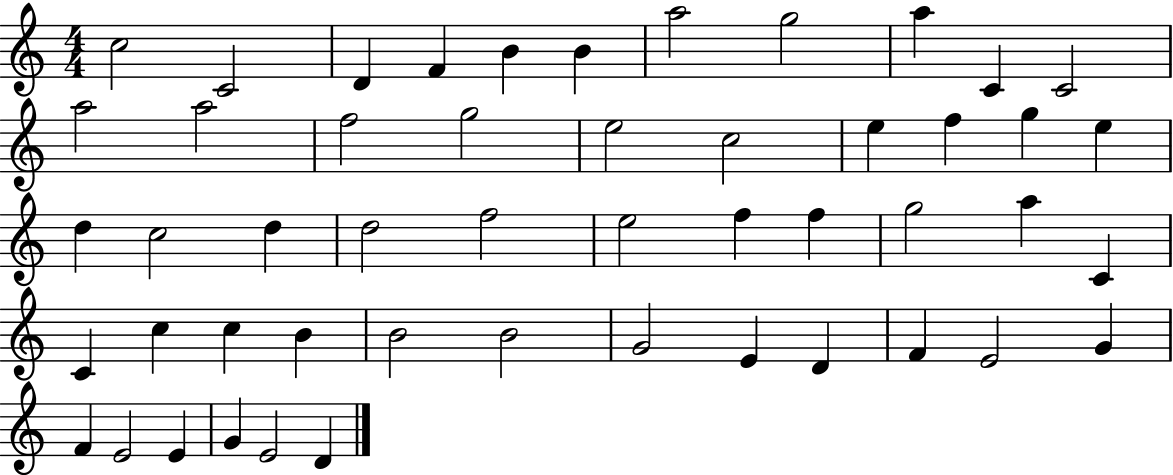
{
  \clef treble
  \numericTimeSignature
  \time 4/4
  \key c \major
  c''2 c'2 | d'4 f'4 b'4 b'4 | a''2 g''2 | a''4 c'4 c'2 | \break a''2 a''2 | f''2 g''2 | e''2 c''2 | e''4 f''4 g''4 e''4 | \break d''4 c''2 d''4 | d''2 f''2 | e''2 f''4 f''4 | g''2 a''4 c'4 | \break c'4 c''4 c''4 b'4 | b'2 b'2 | g'2 e'4 d'4 | f'4 e'2 g'4 | \break f'4 e'2 e'4 | g'4 e'2 d'4 | \bar "|."
}